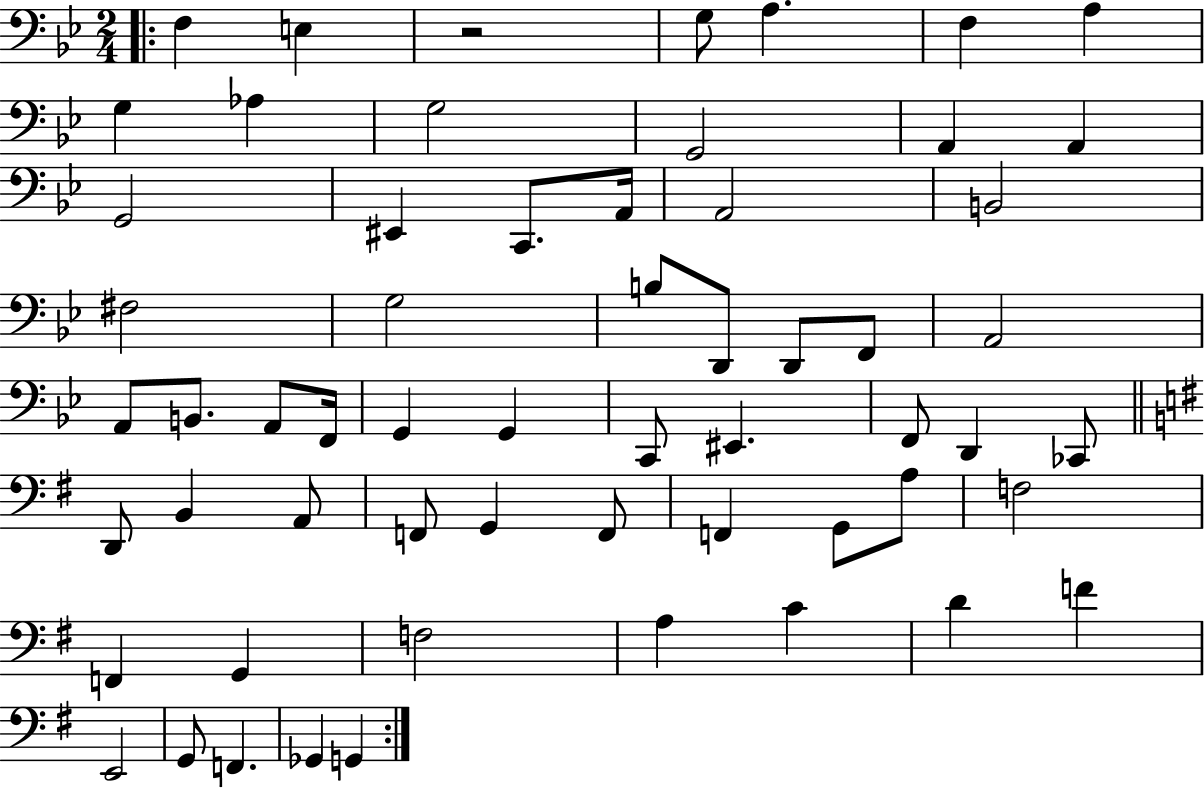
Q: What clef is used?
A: bass